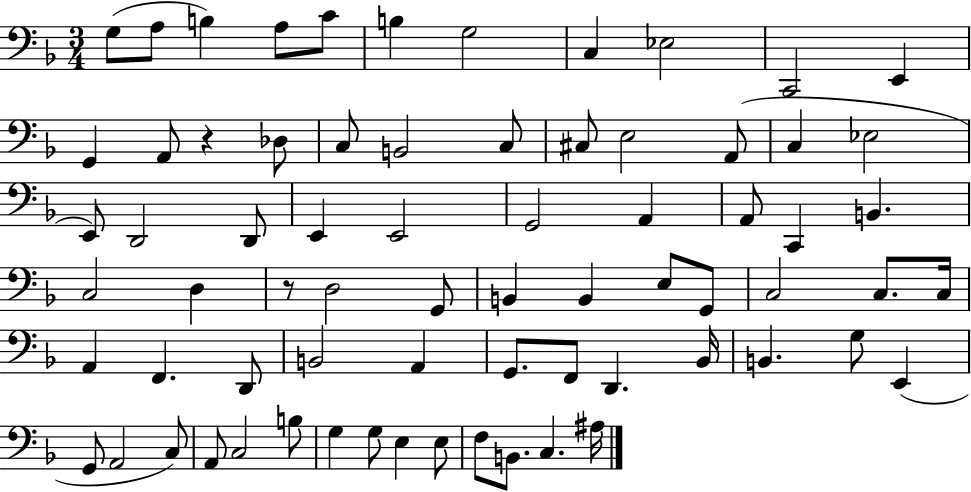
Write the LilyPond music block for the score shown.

{
  \clef bass
  \numericTimeSignature
  \time 3/4
  \key f \major
  g8( a8 b4) a8 c'8 | b4 g2 | c4 ees2 | c,2 e,4 | \break g,4 a,8 r4 des8 | c8 b,2 c8 | cis8 e2 a,8( | c4 ees2 | \break e,8) d,2 d,8 | e,4 e,2 | g,2 a,4 | a,8 c,4 b,4. | \break c2 d4 | r8 d2 g,8 | b,4 b,4 e8 g,8 | c2 c8. c16 | \break a,4 f,4. d,8 | b,2 a,4 | g,8. f,8 d,4. bes,16 | b,4. g8 e,4( | \break g,8 a,2 c8) | a,8 c2 b8 | g4 g8 e4 e8 | f8 b,8. c4. ais16 | \break \bar "|."
}